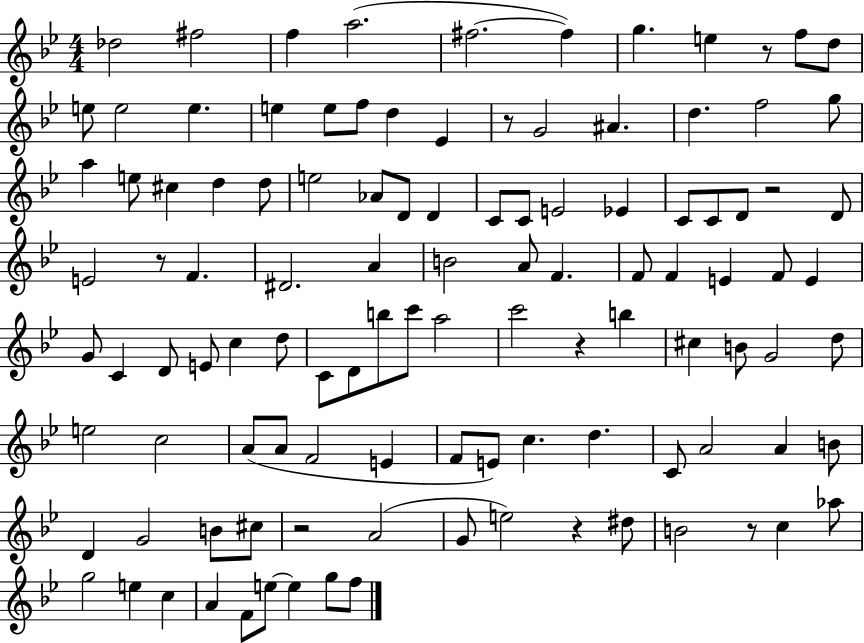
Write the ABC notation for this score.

X:1
T:
M:4/4
L:1/8
K:Bb
_d4 ^f4 | f2 (a6 | ^f6- ^f2) | g3 =e2 z f d |
=e =e4 =e3 | =e2 =e f d2 _E2 | z G4 ^A3 | d3 f4 g |
a2 =e ^c2 d2 d | =e4 _A D D2 | C C =E4 _E2 | C C D z4 D |
=E4 z F3 | ^D6 A2 | =B4 A F3 | F F2 =E2 F =E2 |
G C2 D =E c2 d | C D =b c' a4 | c'4 z2 =b2 | ^c2 =B G4 d |
=e4 c4 | (A A F4 =E2 | F =E) c3 d3 | C A4 A2 =B |
D2 G4 =B ^c | z4 (A4 | G =e4) z2 ^d | =B4 z c2 _a |
g4 =e2 c2 | A2 F =e- =e2 g f |]